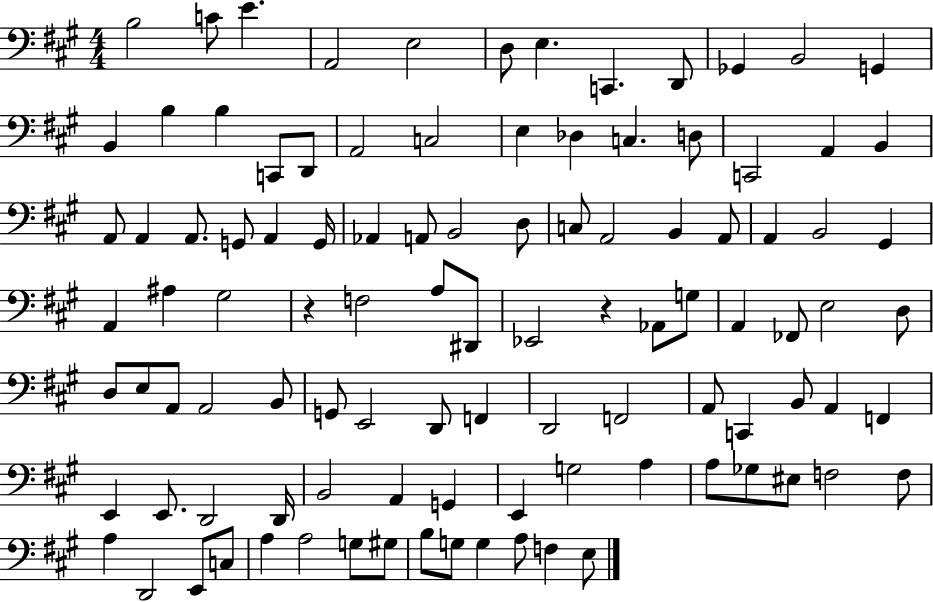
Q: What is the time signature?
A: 4/4